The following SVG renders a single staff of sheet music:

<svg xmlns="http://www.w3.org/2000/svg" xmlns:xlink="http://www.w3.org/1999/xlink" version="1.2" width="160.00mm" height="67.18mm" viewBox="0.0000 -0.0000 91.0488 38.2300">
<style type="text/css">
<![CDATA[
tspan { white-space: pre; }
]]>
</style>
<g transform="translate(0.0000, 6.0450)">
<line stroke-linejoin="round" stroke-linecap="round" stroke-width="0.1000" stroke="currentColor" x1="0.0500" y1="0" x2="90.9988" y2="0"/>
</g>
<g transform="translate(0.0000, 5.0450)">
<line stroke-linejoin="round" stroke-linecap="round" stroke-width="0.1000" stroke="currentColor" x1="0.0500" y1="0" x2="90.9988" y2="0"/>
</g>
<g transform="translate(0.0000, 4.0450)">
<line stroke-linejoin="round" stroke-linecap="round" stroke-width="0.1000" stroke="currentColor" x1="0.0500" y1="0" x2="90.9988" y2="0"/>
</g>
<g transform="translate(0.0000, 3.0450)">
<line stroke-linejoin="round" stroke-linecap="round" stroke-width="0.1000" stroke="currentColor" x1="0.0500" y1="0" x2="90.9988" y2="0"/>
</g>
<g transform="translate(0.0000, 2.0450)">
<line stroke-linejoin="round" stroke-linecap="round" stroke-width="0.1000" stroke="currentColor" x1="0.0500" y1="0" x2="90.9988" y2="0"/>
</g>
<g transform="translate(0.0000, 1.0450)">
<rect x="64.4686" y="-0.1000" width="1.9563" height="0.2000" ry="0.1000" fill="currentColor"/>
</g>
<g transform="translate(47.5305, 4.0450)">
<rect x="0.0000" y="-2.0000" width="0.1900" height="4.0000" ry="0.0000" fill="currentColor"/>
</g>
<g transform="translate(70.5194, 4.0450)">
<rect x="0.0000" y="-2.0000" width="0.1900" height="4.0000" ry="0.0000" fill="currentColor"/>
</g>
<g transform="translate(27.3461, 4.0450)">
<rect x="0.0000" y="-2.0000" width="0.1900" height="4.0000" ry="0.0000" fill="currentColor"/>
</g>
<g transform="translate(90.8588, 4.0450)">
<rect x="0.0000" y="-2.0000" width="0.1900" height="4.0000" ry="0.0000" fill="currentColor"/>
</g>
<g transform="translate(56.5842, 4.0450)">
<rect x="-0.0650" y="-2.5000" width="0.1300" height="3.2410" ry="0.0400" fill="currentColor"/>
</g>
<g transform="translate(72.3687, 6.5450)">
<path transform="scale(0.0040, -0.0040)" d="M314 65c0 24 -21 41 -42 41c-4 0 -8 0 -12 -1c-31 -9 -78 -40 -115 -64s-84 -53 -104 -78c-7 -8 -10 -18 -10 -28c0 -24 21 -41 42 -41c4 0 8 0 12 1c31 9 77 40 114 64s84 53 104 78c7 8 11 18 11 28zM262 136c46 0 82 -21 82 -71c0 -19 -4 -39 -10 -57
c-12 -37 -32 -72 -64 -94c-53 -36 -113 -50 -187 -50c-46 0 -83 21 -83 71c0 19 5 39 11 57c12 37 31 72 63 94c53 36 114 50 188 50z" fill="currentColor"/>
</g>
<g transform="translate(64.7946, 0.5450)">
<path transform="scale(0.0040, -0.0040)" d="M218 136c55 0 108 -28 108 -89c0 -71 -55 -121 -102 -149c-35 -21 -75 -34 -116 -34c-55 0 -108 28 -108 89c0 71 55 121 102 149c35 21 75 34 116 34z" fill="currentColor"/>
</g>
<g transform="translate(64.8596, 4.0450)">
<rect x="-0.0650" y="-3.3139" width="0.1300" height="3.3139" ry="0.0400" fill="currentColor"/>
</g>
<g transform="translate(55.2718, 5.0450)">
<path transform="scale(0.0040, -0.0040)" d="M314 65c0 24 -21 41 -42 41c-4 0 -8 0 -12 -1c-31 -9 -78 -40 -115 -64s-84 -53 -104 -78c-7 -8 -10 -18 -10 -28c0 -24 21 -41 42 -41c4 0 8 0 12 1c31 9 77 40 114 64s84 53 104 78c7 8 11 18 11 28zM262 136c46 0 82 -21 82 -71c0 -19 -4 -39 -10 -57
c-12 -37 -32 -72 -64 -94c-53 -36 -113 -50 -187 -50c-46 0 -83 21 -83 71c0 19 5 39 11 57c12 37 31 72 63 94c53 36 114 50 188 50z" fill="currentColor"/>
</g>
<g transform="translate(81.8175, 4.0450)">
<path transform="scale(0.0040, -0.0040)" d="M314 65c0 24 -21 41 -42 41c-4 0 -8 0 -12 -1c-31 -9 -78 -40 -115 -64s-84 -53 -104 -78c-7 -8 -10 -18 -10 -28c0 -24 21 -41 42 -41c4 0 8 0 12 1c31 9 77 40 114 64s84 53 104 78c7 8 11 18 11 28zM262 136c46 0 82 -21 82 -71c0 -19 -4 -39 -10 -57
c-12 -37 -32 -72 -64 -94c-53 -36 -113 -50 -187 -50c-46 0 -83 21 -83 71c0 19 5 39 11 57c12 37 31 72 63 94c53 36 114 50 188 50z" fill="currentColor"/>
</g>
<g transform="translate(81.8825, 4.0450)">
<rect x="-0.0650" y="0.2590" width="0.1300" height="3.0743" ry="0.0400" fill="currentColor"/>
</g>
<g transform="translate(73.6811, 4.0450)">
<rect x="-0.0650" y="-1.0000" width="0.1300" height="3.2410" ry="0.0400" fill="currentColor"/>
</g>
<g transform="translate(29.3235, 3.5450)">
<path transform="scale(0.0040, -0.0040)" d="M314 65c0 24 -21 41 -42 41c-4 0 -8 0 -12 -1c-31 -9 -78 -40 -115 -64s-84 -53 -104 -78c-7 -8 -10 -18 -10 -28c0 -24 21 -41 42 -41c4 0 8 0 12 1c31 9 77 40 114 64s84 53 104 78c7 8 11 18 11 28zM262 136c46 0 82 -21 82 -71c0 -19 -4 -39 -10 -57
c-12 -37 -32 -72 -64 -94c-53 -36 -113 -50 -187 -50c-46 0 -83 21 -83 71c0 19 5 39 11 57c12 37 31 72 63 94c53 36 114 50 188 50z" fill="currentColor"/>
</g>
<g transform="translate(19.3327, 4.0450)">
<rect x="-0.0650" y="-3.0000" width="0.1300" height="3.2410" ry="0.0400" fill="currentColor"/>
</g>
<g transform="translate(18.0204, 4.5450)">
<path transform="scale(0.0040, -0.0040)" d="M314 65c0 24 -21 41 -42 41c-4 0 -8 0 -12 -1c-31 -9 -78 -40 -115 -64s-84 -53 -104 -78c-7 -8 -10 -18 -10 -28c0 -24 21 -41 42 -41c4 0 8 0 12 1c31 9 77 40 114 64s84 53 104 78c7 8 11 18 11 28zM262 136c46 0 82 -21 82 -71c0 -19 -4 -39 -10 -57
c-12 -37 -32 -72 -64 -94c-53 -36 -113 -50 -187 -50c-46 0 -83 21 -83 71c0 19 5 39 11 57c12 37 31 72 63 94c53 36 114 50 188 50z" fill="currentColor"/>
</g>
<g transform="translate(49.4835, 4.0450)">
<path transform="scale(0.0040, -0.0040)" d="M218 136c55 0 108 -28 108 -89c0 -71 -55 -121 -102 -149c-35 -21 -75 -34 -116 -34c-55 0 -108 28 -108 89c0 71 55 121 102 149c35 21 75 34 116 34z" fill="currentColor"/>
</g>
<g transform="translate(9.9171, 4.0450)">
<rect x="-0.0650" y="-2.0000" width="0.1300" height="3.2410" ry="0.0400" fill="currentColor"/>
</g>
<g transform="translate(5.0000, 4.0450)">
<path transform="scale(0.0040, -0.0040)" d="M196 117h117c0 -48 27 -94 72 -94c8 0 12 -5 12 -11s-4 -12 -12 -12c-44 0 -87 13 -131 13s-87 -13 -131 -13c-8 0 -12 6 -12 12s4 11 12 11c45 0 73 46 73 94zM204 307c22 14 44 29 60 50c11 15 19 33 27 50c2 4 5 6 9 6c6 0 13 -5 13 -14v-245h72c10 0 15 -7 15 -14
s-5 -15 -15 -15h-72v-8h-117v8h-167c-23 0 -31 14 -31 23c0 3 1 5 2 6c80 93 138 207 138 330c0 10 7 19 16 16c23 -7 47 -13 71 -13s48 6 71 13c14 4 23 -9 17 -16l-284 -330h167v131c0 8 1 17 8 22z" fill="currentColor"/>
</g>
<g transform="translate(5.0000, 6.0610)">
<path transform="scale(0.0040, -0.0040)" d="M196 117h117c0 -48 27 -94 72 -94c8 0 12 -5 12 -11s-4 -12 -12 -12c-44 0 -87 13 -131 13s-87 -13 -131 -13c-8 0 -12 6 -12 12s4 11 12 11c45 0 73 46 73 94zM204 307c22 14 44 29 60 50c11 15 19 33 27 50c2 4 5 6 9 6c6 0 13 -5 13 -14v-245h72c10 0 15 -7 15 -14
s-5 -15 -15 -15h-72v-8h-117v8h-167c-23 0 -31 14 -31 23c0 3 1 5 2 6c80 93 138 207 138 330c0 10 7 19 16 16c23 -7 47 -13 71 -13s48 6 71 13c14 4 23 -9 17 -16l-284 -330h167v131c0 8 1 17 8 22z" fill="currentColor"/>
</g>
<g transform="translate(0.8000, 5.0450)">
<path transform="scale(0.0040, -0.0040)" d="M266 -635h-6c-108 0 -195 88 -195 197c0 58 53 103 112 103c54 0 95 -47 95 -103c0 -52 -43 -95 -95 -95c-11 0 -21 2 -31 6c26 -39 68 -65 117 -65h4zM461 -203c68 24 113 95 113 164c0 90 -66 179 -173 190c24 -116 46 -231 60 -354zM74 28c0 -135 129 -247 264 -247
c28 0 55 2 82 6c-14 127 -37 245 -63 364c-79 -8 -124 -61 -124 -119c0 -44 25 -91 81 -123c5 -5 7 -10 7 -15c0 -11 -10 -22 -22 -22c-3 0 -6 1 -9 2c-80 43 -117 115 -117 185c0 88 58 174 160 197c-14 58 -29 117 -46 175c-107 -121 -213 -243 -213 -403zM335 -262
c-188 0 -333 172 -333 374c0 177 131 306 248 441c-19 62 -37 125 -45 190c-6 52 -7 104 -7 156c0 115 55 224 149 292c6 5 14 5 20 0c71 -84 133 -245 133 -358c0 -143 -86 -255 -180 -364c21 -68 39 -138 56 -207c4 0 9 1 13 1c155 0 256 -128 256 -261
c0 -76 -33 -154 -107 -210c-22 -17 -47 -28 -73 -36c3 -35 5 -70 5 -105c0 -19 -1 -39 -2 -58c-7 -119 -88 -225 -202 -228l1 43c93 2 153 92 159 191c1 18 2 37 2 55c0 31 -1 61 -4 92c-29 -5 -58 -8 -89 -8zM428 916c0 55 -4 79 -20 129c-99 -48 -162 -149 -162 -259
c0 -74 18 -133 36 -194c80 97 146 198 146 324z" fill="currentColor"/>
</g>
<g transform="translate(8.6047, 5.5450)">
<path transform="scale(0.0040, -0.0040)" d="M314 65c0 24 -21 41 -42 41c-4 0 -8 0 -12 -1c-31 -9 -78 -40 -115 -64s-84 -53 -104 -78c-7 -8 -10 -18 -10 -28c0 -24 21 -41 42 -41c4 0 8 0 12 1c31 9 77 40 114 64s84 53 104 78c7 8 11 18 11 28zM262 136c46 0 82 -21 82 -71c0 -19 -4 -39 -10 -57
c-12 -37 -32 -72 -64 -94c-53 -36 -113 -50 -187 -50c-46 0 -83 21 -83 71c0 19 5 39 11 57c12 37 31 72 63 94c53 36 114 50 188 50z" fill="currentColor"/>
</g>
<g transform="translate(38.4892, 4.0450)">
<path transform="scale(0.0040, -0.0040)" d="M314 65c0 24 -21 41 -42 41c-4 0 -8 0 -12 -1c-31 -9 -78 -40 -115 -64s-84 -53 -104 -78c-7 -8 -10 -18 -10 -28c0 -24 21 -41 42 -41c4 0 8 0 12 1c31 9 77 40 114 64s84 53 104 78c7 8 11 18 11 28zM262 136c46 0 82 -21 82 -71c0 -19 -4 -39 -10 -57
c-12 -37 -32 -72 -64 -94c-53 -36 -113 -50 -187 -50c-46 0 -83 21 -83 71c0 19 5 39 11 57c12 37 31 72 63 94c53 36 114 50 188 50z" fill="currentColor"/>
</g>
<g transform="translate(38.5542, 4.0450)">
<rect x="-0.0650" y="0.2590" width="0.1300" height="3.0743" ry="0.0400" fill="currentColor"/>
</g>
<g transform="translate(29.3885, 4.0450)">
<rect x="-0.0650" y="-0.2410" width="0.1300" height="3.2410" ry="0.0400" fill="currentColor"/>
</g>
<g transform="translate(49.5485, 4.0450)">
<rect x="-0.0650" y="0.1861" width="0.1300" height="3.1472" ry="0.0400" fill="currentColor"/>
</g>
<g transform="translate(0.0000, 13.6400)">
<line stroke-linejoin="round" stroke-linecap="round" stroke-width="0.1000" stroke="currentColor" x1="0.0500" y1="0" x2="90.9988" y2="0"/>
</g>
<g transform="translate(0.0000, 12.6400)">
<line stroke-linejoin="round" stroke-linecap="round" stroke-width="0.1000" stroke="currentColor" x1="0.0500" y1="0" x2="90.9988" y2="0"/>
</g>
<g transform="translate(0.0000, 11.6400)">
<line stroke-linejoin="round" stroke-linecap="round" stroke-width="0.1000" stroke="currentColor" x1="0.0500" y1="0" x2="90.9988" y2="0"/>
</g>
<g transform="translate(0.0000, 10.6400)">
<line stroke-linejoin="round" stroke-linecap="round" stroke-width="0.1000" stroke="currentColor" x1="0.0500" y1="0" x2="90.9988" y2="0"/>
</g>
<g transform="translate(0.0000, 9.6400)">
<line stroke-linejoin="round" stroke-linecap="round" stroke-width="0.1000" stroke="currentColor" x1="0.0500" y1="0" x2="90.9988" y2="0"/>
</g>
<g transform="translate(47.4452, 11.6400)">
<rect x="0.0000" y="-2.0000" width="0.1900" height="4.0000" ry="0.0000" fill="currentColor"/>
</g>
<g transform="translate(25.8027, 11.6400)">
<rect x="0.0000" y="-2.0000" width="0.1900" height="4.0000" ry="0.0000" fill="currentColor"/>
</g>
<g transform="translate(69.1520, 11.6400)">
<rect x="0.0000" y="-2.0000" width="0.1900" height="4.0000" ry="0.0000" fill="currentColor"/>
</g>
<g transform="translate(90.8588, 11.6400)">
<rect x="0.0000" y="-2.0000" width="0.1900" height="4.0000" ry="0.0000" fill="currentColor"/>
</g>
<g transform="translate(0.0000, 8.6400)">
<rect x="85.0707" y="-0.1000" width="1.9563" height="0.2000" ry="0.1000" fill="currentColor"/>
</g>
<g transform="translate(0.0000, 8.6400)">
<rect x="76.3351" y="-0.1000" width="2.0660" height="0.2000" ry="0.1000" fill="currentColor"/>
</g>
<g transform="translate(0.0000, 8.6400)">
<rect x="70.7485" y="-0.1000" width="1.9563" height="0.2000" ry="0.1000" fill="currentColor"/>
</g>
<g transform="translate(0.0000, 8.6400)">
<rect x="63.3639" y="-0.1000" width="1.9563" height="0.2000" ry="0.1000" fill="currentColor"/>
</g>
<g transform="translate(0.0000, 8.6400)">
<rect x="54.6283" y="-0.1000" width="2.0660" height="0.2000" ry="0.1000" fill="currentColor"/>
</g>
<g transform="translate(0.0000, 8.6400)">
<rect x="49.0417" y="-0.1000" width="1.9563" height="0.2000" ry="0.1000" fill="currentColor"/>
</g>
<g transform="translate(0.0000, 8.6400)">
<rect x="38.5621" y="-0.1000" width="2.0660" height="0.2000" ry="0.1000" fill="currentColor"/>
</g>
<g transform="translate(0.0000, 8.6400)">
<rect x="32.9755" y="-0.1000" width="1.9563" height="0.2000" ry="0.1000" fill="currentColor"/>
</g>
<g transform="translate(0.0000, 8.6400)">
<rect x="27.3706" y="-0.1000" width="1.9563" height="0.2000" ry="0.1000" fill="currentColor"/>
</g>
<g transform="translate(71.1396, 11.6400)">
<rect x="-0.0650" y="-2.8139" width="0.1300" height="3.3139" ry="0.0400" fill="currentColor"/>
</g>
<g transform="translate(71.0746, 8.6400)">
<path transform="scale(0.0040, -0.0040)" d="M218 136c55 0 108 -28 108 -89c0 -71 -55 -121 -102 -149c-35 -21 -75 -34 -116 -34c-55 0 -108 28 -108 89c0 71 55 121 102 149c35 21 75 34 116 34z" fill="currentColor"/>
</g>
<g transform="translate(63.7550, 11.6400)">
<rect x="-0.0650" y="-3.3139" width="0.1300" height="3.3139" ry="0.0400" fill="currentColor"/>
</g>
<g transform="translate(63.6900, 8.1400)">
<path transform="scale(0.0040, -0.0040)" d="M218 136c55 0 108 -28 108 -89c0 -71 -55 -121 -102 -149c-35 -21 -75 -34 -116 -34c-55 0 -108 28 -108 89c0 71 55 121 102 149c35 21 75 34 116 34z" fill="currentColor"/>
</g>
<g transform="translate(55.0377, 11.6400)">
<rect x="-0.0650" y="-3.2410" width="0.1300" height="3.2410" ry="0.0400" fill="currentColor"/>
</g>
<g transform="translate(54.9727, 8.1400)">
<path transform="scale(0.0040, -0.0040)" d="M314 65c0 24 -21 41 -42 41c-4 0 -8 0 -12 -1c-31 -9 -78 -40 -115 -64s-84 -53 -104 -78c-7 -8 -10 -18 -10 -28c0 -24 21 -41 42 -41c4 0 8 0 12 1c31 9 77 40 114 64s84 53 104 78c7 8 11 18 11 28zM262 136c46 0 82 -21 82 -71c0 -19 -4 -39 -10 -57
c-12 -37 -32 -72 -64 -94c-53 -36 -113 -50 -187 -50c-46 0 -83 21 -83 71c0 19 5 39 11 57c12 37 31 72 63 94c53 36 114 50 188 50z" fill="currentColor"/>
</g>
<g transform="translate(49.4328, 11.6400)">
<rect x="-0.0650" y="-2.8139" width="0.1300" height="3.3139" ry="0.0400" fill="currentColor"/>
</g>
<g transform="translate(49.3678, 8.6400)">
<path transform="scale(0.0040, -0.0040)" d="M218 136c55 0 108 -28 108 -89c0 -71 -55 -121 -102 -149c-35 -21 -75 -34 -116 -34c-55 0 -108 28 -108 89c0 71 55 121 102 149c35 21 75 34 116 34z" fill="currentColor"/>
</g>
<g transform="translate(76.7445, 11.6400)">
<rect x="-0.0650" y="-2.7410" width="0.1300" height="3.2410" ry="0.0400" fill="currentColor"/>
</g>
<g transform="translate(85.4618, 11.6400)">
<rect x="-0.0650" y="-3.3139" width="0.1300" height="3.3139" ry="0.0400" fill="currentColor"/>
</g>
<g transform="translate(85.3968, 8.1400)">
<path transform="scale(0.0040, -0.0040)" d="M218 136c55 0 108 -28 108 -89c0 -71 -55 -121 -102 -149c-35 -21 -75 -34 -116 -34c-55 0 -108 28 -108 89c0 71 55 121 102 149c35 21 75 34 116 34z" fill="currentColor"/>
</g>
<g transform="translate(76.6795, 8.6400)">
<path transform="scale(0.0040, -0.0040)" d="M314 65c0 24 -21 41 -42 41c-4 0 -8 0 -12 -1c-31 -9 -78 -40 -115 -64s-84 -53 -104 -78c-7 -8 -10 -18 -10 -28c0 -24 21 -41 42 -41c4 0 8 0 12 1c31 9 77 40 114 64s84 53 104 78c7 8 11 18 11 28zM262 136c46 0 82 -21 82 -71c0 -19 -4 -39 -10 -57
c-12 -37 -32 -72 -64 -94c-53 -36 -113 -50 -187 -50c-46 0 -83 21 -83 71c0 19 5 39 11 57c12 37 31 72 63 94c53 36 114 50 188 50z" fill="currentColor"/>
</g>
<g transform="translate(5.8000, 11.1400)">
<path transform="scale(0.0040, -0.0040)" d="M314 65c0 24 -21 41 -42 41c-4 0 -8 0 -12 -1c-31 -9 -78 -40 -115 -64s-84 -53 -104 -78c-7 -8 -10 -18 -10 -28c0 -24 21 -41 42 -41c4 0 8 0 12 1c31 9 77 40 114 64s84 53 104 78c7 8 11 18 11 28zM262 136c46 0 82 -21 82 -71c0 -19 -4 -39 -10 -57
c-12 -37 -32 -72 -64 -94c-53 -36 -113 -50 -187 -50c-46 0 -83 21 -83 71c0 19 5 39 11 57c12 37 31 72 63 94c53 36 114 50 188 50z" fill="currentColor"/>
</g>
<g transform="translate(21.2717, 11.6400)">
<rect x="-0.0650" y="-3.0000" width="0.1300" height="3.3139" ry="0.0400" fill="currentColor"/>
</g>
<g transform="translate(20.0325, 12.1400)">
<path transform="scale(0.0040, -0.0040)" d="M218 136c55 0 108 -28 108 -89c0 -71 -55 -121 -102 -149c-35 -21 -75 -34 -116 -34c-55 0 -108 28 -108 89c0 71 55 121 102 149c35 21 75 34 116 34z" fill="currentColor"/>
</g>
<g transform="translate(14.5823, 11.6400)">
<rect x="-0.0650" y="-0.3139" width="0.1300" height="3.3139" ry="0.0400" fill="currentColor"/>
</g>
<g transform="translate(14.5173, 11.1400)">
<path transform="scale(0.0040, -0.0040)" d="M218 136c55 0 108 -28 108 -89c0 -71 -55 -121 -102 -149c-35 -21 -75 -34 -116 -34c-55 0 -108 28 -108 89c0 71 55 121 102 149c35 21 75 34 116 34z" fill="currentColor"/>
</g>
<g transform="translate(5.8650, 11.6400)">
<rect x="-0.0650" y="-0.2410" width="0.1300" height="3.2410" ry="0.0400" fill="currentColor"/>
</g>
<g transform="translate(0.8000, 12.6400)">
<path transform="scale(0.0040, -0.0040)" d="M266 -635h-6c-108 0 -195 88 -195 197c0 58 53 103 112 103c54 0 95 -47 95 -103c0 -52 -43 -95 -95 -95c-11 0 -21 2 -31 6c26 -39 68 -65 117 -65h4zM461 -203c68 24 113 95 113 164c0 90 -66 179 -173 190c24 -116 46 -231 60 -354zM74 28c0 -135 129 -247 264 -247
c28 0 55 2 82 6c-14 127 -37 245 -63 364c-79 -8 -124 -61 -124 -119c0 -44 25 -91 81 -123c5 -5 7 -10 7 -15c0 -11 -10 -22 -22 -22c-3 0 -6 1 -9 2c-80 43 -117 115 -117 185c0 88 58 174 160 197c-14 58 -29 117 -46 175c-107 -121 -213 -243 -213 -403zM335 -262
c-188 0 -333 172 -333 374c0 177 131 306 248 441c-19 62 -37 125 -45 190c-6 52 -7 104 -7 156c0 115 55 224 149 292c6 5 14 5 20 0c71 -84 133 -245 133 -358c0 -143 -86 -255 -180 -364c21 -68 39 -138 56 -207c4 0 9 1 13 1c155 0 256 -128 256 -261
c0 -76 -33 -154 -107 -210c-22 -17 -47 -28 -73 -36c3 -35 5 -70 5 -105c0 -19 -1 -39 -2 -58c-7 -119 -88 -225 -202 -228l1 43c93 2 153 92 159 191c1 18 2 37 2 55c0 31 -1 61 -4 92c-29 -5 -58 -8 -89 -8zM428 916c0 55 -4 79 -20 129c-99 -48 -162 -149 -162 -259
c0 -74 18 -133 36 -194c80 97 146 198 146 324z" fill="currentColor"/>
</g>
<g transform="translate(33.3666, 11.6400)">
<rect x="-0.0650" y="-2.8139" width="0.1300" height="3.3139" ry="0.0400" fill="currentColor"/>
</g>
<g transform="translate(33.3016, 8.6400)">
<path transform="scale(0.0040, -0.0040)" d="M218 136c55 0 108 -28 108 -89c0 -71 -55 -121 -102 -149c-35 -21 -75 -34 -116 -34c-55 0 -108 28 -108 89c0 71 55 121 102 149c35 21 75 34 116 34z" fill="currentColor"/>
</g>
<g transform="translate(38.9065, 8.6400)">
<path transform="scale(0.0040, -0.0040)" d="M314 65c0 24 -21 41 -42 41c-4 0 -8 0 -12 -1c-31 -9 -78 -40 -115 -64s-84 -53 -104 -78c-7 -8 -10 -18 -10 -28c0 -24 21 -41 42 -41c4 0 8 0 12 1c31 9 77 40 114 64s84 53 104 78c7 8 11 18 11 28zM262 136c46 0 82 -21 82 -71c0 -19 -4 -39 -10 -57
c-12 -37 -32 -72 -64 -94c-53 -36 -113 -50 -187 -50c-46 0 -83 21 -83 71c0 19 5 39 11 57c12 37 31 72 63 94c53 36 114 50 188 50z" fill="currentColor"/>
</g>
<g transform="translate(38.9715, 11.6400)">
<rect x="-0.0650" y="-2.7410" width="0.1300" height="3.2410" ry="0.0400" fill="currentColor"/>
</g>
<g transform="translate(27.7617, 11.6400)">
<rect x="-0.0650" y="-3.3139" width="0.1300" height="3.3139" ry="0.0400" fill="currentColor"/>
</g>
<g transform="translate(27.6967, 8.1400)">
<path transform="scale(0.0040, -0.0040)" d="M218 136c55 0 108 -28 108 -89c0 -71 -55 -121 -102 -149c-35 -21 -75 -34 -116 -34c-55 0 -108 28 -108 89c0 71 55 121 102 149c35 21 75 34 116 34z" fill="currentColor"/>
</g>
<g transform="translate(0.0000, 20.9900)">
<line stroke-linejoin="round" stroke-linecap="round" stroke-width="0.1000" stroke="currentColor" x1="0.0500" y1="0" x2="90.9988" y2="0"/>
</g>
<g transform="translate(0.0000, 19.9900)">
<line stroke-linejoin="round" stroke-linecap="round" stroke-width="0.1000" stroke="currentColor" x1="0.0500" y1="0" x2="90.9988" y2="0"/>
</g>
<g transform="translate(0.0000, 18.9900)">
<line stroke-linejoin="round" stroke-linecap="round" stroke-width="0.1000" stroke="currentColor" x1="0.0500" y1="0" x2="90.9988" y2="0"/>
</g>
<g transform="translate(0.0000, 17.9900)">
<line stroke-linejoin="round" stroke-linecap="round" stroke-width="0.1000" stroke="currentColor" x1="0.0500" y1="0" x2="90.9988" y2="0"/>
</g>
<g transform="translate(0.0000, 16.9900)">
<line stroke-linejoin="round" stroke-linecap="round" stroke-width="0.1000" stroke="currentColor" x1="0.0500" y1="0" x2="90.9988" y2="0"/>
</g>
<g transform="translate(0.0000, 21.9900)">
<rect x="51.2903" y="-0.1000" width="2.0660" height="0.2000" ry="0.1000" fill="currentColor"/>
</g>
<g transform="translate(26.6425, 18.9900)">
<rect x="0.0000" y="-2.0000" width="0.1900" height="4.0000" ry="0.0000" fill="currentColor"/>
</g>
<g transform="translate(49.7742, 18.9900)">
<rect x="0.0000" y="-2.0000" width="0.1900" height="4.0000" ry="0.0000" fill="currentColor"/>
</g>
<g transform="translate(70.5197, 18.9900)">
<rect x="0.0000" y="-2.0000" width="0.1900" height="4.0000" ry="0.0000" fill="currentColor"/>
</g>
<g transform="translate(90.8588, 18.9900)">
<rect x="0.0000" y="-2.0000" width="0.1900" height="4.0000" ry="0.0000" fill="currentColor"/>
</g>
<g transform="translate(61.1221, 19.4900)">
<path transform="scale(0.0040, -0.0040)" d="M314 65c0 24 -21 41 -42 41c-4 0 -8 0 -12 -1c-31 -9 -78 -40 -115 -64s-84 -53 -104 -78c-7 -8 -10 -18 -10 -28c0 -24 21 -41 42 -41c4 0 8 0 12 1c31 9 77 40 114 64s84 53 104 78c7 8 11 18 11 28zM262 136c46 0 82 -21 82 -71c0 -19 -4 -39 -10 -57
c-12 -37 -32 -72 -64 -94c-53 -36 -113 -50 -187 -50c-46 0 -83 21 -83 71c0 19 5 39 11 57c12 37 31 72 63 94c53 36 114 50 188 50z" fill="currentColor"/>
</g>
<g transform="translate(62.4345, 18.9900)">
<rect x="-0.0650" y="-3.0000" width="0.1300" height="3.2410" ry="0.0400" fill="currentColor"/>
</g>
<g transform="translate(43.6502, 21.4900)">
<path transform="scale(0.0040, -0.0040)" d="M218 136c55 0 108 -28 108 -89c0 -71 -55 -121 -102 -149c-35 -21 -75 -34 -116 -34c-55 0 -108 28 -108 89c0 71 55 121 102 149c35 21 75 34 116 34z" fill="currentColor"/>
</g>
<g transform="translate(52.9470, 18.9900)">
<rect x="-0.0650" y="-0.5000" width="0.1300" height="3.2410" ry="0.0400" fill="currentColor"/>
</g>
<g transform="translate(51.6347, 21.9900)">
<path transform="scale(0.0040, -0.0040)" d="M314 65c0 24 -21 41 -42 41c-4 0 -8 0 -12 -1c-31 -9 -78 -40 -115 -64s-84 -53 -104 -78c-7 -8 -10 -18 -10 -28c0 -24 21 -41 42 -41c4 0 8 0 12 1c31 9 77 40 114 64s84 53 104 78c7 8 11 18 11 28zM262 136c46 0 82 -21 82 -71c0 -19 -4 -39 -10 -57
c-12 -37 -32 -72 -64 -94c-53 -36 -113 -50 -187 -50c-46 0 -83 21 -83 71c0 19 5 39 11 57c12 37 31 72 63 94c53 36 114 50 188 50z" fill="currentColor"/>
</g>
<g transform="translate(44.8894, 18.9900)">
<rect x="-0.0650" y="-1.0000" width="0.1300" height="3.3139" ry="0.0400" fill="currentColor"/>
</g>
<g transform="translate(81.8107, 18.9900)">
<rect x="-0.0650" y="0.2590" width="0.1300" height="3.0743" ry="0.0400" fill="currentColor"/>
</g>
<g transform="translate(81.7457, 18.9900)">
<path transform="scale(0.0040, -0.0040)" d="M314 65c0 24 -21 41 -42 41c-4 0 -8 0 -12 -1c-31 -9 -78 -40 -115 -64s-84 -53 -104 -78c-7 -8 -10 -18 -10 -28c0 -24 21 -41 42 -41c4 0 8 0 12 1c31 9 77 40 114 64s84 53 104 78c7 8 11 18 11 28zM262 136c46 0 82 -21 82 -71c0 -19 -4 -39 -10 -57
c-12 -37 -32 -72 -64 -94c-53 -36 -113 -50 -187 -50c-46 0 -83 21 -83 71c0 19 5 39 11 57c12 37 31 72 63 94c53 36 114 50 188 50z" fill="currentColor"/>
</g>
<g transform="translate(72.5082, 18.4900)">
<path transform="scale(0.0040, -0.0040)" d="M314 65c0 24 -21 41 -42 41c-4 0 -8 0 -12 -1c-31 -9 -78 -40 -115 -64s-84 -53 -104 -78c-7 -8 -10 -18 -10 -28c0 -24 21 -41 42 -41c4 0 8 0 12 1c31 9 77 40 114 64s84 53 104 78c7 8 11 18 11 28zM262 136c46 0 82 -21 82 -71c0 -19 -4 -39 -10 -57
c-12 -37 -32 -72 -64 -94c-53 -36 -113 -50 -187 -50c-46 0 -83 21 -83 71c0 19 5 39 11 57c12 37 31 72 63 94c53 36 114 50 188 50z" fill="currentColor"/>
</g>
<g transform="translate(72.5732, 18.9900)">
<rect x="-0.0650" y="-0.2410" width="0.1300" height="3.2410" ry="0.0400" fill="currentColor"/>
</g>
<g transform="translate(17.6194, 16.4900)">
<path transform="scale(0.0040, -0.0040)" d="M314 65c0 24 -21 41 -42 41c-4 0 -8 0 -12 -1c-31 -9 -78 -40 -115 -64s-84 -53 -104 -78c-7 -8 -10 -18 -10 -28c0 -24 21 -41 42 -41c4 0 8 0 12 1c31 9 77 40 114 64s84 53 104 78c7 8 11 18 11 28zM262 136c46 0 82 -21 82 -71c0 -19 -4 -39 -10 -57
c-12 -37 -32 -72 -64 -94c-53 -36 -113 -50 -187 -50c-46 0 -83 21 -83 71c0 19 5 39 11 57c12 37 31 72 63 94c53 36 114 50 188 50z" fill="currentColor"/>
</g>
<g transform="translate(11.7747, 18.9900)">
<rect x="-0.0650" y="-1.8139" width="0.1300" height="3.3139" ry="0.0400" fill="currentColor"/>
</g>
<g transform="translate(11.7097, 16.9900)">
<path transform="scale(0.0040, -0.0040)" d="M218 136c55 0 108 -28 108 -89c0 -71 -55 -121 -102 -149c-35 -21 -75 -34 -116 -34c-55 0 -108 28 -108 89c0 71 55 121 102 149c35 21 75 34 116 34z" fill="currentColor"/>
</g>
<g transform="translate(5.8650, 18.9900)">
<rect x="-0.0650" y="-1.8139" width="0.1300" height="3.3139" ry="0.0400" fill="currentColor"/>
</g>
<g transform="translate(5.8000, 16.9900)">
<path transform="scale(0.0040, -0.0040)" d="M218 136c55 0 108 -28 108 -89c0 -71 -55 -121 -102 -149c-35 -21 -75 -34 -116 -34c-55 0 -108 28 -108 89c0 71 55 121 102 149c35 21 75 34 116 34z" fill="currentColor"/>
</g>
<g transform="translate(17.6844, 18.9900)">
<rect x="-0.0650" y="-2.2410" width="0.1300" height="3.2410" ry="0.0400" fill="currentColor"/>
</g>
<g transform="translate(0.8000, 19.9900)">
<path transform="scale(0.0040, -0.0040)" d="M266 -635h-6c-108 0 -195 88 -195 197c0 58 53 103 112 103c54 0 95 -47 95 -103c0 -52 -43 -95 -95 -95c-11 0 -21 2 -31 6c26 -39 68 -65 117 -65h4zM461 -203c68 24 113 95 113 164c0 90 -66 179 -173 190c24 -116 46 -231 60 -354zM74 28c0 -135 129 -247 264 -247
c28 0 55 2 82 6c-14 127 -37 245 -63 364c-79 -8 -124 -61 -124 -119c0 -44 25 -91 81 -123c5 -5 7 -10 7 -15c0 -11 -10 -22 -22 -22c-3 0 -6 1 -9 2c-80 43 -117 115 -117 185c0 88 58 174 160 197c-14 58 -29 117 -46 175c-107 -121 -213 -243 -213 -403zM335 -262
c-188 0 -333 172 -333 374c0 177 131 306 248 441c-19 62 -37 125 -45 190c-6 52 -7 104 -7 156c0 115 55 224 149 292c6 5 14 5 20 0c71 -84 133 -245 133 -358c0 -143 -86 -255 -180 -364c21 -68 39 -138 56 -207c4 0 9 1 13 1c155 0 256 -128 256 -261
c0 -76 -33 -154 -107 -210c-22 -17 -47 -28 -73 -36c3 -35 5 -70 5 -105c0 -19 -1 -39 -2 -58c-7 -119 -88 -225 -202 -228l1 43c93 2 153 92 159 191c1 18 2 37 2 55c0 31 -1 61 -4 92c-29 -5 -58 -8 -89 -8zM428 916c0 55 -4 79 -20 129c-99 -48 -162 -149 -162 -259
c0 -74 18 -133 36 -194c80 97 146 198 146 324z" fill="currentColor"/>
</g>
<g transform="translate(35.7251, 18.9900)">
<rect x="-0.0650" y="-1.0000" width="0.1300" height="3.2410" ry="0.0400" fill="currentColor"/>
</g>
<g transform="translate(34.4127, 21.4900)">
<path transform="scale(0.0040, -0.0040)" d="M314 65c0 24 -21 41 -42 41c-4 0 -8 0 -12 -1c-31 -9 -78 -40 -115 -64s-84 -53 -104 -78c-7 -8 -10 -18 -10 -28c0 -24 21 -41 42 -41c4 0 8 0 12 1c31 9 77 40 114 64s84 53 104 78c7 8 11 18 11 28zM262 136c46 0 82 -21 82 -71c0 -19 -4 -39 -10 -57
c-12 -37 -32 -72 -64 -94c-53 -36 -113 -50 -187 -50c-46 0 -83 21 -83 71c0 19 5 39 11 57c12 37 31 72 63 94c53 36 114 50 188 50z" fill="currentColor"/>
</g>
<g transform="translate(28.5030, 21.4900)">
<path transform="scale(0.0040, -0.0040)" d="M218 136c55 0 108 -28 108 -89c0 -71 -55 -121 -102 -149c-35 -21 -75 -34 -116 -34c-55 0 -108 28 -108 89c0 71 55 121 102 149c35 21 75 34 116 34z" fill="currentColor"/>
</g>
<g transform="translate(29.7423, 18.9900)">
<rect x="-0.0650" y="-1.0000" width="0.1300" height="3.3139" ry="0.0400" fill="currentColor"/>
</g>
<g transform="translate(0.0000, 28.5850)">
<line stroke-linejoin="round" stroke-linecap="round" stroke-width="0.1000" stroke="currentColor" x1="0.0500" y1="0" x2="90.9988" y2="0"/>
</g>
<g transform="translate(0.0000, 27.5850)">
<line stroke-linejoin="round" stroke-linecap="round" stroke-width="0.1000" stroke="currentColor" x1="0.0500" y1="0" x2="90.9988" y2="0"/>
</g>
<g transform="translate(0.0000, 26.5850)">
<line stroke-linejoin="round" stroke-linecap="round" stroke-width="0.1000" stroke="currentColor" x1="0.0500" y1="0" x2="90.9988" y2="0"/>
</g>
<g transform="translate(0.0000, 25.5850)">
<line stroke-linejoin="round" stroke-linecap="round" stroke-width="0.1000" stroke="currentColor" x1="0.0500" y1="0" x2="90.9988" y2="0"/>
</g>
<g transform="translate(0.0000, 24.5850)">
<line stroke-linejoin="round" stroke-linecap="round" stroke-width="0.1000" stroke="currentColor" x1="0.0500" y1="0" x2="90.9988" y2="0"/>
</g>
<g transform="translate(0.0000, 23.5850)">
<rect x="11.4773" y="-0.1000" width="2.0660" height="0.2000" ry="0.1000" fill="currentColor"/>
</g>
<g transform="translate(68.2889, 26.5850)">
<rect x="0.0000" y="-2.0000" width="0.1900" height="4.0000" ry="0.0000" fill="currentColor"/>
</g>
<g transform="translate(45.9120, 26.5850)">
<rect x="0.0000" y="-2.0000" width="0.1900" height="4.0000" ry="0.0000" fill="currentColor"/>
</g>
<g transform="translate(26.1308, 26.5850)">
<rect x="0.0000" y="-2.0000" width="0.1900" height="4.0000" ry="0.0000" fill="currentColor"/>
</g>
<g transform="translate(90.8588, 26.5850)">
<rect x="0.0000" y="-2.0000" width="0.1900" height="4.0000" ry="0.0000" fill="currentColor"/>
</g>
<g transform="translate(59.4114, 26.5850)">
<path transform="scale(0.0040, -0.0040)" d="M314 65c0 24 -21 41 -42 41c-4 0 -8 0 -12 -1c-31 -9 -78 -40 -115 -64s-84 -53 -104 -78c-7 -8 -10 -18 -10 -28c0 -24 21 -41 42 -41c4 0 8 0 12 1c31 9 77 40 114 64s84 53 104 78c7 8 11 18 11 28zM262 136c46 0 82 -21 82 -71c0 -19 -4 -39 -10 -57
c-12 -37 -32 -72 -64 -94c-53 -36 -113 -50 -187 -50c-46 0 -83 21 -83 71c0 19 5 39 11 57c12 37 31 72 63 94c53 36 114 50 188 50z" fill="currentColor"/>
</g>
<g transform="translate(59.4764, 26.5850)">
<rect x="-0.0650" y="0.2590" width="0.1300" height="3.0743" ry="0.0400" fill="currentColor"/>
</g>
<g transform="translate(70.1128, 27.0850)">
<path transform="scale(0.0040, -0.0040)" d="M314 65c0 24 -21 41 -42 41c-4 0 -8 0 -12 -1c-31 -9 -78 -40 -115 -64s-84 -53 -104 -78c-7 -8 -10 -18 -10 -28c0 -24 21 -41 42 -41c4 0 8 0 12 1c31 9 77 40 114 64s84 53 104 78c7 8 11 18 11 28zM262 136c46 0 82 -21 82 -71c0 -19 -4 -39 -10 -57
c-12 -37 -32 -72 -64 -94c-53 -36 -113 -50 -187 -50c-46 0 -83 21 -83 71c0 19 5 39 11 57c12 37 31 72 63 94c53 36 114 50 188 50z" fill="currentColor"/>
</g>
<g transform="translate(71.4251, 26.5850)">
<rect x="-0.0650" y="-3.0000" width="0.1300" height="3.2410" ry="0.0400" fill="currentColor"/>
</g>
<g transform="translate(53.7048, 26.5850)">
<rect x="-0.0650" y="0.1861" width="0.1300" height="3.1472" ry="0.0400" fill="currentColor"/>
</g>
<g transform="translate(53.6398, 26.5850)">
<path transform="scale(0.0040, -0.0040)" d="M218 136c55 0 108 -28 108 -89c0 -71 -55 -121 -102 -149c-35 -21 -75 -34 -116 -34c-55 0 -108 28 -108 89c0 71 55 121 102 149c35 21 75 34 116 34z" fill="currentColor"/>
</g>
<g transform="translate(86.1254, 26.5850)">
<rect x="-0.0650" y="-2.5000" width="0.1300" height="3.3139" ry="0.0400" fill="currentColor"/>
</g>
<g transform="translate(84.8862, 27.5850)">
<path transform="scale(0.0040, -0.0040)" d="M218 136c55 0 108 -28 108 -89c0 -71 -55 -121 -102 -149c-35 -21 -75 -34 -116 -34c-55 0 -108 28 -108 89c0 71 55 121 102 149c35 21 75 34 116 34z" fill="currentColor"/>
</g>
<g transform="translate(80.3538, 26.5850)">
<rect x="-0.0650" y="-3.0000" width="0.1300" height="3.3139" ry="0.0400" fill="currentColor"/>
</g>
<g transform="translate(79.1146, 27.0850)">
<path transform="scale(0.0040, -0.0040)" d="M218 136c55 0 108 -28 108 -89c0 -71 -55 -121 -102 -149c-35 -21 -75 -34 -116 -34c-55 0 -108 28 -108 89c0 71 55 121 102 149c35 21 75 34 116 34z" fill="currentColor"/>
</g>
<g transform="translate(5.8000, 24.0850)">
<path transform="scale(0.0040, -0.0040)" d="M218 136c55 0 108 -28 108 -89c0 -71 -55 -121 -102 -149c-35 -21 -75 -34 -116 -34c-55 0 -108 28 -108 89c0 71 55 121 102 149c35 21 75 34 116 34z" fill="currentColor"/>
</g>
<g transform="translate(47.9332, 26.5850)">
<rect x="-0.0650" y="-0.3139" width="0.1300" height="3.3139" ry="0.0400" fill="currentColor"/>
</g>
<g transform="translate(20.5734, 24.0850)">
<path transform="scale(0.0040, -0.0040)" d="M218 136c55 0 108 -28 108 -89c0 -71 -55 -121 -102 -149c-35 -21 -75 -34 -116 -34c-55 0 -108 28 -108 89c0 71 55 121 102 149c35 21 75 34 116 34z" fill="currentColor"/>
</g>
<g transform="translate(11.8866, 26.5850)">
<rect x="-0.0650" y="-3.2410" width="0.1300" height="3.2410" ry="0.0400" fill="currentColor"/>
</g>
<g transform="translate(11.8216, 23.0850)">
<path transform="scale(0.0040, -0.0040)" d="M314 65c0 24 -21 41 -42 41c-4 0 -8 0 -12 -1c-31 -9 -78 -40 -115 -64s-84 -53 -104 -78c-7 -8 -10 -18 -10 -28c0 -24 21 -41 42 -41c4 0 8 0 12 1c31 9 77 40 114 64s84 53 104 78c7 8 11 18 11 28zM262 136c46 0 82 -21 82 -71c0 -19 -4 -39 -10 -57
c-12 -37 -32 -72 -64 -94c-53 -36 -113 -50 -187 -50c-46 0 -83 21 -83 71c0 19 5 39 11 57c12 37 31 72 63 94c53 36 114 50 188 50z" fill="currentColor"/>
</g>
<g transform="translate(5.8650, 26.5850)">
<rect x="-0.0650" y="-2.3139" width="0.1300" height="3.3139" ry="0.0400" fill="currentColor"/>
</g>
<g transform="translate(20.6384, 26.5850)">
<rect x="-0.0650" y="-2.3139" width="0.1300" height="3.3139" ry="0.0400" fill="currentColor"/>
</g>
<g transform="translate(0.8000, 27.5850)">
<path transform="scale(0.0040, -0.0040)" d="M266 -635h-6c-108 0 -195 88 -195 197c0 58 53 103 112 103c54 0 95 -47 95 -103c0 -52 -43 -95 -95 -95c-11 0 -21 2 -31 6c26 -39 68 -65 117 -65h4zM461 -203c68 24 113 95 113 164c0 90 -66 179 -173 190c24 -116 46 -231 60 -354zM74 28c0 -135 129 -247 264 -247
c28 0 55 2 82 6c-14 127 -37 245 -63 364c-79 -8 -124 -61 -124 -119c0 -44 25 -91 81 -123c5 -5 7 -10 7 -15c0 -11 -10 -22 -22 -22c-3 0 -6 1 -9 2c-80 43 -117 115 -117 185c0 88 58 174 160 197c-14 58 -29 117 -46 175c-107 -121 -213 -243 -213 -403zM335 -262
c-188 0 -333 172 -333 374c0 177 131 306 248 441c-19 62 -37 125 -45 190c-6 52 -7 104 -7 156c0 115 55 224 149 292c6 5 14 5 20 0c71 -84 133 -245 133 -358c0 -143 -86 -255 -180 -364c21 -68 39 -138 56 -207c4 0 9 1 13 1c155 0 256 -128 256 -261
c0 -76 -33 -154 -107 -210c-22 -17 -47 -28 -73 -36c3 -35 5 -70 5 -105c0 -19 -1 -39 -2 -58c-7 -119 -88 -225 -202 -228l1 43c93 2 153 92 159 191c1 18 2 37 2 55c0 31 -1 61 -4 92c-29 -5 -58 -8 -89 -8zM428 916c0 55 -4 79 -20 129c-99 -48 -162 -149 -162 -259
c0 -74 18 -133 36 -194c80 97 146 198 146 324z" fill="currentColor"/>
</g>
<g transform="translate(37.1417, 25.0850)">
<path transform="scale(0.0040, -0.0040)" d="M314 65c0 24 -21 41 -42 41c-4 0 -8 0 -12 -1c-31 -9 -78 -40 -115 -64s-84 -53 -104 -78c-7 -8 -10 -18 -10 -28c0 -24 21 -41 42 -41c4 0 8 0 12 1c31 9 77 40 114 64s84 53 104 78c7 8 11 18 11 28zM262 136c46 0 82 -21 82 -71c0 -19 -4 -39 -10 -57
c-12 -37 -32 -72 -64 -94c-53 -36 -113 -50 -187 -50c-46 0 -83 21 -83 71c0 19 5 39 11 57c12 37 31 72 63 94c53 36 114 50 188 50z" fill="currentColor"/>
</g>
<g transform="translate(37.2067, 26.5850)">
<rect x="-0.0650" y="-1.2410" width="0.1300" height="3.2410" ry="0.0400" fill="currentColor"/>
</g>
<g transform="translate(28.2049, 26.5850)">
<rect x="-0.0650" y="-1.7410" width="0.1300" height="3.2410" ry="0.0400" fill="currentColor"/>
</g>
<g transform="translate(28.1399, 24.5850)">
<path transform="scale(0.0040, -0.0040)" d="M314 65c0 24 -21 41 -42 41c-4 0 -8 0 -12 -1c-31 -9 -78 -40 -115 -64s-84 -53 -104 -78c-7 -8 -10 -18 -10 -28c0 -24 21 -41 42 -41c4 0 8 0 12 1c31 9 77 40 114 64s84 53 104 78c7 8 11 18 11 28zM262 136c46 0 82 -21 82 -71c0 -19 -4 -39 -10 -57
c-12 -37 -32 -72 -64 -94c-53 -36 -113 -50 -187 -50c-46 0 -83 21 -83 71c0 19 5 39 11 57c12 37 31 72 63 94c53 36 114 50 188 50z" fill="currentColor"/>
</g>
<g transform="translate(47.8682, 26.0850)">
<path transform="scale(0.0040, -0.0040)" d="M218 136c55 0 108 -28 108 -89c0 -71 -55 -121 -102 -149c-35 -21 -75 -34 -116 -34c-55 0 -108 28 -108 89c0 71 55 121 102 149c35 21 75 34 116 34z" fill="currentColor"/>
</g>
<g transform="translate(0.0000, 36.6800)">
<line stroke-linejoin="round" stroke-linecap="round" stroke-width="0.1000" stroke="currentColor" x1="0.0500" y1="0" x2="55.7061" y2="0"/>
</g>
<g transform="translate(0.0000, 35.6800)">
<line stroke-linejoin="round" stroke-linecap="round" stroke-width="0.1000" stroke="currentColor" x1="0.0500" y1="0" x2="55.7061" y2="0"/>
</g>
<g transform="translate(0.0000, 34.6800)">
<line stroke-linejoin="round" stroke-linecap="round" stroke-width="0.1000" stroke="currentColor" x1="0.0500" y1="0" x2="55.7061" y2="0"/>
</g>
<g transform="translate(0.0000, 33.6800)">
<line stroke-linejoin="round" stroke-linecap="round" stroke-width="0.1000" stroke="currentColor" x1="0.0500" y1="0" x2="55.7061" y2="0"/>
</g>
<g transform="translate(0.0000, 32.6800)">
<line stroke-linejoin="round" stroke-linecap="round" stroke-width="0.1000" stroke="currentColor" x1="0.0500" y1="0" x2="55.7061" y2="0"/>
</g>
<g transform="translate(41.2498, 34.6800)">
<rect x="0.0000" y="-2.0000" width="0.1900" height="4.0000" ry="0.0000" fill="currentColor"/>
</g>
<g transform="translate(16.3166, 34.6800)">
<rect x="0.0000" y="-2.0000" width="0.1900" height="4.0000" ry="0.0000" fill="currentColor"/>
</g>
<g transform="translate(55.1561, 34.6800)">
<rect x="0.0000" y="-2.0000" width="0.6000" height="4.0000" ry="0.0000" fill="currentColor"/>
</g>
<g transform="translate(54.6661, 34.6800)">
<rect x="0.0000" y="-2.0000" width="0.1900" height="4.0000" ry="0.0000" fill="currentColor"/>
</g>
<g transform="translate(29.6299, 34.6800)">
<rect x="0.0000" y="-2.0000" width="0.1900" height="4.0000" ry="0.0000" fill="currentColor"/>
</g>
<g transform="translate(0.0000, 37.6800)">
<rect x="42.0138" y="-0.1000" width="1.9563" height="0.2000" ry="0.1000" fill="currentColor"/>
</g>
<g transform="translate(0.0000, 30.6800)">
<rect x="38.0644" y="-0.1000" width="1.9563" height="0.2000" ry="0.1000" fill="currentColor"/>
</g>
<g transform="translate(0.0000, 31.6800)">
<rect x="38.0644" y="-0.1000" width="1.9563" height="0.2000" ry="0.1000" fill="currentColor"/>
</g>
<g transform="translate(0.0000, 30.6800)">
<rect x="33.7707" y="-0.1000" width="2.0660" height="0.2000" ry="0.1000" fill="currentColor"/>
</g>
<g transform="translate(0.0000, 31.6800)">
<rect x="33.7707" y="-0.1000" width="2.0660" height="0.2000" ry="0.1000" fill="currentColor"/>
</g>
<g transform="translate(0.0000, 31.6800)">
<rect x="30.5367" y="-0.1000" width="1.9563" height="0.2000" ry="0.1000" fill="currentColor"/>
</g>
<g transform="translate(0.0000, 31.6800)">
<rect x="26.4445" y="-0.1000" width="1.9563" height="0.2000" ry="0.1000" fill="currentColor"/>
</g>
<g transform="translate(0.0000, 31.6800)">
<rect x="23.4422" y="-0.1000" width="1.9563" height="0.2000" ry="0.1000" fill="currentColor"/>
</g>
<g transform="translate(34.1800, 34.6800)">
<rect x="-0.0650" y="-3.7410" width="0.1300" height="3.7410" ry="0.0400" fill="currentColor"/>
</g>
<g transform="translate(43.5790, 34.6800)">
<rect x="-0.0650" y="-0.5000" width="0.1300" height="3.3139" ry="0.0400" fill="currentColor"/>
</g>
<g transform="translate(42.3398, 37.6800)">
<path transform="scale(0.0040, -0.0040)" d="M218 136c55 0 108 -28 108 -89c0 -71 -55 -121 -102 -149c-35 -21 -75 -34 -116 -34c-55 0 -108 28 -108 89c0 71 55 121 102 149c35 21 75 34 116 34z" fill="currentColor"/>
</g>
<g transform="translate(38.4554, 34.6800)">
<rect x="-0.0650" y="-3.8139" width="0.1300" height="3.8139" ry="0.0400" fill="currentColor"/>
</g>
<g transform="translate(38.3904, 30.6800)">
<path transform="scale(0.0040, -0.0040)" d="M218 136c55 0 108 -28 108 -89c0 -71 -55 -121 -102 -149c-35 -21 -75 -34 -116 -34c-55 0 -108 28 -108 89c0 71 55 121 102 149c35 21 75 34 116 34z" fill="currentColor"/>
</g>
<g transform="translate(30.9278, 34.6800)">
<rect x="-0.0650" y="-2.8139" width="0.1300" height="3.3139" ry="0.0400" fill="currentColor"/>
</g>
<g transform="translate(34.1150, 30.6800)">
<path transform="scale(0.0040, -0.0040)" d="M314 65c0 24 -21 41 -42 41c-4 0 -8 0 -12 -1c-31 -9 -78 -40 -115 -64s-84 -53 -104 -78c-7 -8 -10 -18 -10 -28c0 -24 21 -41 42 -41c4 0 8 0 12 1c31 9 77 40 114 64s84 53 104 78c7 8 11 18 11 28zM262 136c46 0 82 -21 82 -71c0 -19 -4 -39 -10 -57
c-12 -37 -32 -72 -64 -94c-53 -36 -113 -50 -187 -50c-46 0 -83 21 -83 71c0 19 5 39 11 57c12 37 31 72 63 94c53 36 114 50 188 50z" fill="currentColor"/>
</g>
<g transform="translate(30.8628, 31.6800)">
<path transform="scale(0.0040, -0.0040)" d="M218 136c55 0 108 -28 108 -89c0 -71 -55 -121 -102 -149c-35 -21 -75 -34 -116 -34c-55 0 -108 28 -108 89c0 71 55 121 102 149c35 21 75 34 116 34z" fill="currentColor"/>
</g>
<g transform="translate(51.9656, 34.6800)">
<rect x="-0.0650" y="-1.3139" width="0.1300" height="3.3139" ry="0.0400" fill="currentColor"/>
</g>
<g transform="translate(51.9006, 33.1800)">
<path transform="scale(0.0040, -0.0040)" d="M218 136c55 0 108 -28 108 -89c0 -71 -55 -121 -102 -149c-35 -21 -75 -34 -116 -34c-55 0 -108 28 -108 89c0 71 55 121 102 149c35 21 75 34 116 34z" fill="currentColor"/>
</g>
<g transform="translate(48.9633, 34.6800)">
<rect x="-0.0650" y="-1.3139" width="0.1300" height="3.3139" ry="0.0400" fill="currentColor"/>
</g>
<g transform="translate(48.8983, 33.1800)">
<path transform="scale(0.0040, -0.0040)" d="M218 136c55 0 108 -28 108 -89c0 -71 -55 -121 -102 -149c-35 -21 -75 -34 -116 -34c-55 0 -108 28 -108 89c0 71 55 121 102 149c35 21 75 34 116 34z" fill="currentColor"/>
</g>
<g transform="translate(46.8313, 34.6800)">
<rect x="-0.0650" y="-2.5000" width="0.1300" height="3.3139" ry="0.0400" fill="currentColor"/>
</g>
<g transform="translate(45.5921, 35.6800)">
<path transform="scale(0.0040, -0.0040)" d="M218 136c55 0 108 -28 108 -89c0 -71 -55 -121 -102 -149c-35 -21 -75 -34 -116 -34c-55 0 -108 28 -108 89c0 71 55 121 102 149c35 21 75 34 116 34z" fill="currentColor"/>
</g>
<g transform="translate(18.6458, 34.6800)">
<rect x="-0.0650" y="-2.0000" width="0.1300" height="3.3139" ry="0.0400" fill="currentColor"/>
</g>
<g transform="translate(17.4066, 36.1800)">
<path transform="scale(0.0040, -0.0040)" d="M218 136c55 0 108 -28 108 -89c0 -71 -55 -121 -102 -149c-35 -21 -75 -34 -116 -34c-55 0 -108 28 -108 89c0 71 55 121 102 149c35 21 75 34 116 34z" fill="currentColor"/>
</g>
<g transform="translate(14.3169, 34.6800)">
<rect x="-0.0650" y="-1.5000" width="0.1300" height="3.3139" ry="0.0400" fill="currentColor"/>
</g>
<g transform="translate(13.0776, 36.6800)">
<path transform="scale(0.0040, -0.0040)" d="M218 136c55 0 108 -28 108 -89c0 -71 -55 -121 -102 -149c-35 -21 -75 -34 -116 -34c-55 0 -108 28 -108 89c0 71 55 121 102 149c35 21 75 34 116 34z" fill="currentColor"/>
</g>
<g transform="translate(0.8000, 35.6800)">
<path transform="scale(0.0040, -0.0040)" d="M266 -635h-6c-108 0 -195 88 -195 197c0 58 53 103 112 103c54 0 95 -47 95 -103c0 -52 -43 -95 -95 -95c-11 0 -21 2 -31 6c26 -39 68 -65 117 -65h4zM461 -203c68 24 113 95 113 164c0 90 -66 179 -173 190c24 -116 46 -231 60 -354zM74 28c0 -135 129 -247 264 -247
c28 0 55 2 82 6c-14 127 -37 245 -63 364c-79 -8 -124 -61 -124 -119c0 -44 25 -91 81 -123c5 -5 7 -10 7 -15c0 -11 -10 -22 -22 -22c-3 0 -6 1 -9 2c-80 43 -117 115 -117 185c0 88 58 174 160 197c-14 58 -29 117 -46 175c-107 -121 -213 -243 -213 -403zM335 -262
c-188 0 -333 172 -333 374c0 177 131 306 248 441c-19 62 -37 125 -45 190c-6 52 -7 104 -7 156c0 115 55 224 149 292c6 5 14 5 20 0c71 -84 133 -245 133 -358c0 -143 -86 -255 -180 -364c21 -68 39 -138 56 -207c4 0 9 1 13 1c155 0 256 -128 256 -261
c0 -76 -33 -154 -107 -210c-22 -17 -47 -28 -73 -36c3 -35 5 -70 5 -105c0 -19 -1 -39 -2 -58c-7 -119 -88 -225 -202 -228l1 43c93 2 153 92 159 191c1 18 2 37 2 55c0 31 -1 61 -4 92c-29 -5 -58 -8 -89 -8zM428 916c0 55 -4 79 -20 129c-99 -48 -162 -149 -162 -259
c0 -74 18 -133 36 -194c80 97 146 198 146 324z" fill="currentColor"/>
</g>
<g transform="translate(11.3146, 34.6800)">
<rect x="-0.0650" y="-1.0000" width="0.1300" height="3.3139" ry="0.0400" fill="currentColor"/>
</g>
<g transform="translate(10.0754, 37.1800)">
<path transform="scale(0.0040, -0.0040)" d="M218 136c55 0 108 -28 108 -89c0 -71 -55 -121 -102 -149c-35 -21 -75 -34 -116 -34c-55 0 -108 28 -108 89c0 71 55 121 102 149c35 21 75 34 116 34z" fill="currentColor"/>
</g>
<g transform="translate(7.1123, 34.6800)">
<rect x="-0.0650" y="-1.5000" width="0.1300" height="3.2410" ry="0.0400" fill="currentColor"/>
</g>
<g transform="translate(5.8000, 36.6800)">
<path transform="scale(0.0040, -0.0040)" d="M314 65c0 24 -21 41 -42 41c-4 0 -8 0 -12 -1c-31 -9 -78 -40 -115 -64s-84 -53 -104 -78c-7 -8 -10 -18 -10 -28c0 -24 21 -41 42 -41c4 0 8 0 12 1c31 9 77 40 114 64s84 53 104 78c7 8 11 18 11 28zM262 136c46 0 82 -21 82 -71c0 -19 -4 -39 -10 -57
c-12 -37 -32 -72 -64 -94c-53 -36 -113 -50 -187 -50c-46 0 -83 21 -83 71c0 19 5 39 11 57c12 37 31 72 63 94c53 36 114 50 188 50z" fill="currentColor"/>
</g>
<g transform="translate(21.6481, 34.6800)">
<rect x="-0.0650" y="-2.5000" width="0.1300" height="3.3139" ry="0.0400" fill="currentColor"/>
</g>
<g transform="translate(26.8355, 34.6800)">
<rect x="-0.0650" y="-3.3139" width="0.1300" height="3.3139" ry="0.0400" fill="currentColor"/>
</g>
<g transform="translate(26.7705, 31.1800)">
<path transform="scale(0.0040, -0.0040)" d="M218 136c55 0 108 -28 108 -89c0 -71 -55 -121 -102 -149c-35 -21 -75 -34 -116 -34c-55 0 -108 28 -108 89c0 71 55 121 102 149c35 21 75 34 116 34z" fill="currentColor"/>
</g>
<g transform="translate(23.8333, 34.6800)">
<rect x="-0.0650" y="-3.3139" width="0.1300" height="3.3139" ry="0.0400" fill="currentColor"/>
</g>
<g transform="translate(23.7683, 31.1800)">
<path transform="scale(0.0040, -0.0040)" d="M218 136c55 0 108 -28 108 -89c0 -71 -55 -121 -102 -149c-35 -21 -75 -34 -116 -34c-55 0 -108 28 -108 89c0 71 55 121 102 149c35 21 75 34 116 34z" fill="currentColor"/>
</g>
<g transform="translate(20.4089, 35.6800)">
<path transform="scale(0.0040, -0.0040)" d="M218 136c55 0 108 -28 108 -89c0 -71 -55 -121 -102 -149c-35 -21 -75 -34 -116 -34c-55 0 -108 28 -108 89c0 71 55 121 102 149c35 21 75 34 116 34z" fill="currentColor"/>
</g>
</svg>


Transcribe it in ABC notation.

X:1
T:
M:4/4
L:1/8
K:C
F4 A4 | c4 B4 | B2 G4 b2 | D4 B4 |
c4 c2 A2 | b2 a2 a4 | a2 b4 b2 | a2 a4 b2 |
f2 f2 g4 | D2 D4 D2 | C4 A4 | c4 B4 |
g2 b4 g2 | f4 e4 | c2 B2 B4 | A4 A2 G2 |
E4 D2 E2 | F2 G2 b2 b2 | a2 c'4 c'2 | C2 G2 e2 e2 |]